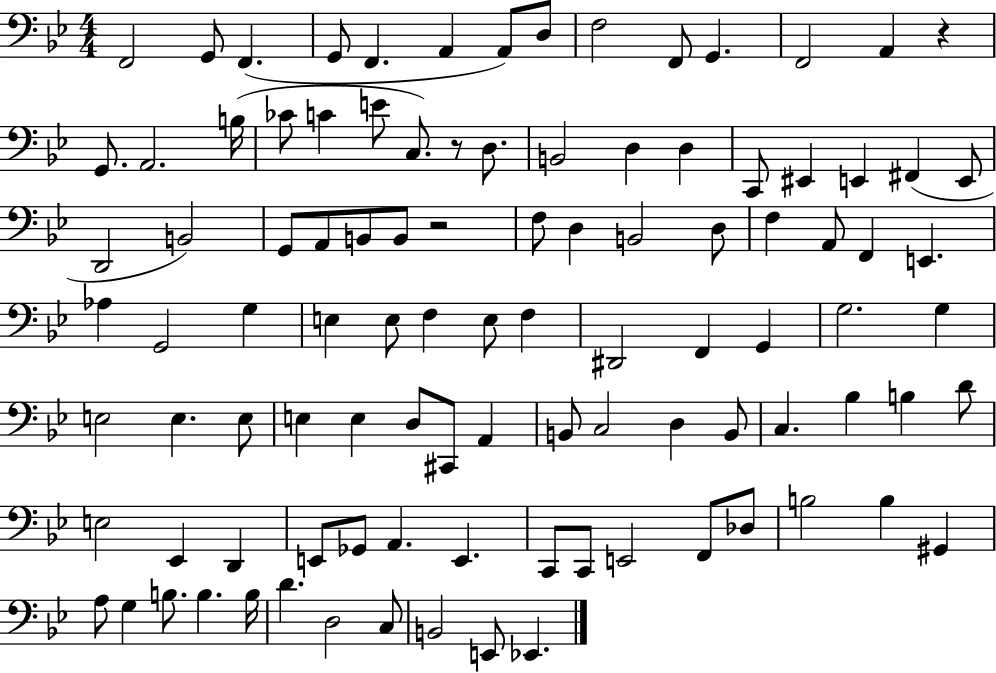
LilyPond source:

{
  \clef bass
  \numericTimeSignature
  \time 4/4
  \key bes \major
  f,2 g,8 f,4.( | g,8 f,4. a,4 a,8) d8 | f2 f,8 g,4. | f,2 a,4 r4 | \break g,8. a,2. b16( | ces'8 c'4 e'8 c8.) r8 d8. | b,2 d4 d4 | c,8 eis,4 e,4 fis,4( e,8 | \break d,2 b,2) | g,8 a,8 b,8 b,8 r2 | f8 d4 b,2 d8 | f4 a,8 f,4 e,4. | \break aes4 g,2 g4 | e4 e8 f4 e8 f4 | dis,2 f,4 g,4 | g2. g4 | \break e2 e4. e8 | e4 e4 d8 cis,8 a,4 | b,8 c2 d4 b,8 | c4. bes4 b4 d'8 | \break e2 ees,4 d,4 | e,8 ges,8 a,4. e,4. | c,8 c,8 e,2 f,8 des8 | b2 b4 gis,4 | \break a8 g4 b8. b4. b16 | d'4. d2 c8 | b,2 e,8 ees,4. | \bar "|."
}